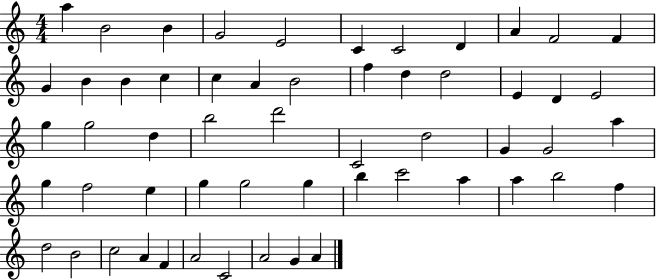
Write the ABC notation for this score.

X:1
T:
M:4/4
L:1/8
K:C
a2 B4 B2 | G4 E4 | C2 C4 D2 | A2 F4 F2 |
G2 B2 B2 c2 | c2 A2 B4 | f2 d2 d4 | E2 D2 E4 |
g2 g4 d2 | b4 d'4 | C4 d4 | G2 G4 a2 |
g2 f4 e2 | g2 g4 g2 | b2 c'4 a2 | a2 b4 f2 |
d4 B4 | c4 A2 F2 | A4 C4 | A4 G2 A2 |]